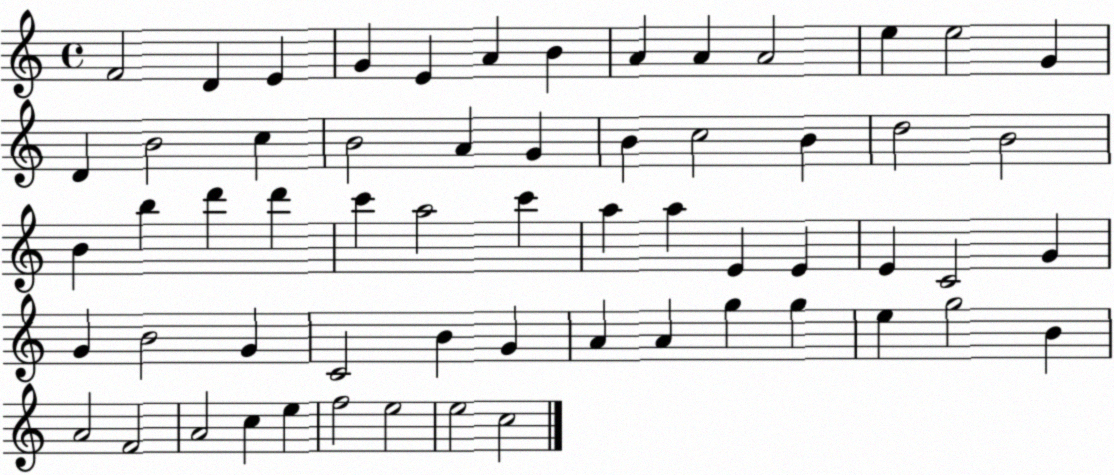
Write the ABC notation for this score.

X:1
T:
M:C
L:1/8
K:C
F4 D2 E2 | G2 E2 A2 B2 | A2 A2 A4 | e2 e4 G2 |
D2 B4 c2 | B4 A2 G2 | B2 c4 B2 | d4 B4 |
B2 b2 d'2 d'2 | c'2 a4 c'2 | a2 a2 E2 E2 | E2 C4 G2 |
G2 B4 G2 | C4 B2 G2 | A2 A2 g2 g2 | e2 g4 B2 |
A4 F4 | A4 c2 e2 | f4 e4 | e4 c4 |]